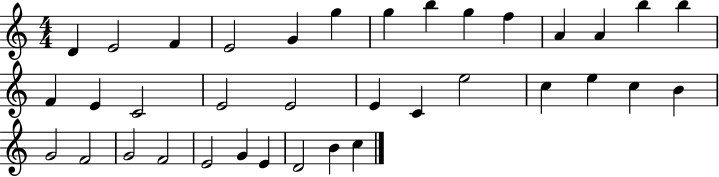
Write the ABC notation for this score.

X:1
T:
M:4/4
L:1/8
K:C
D2 E4 F2 | E4 G2 g2 | g2 b2 g2 f2 | A2 A2 b2 b2 |
F2 E2 C4 | E4 E4 | E2 C2 e4 | c2 e2 c2 B2 |
G4 F4 | G4 F4 | E4 G2 E2 | D4 B2 c2 |]